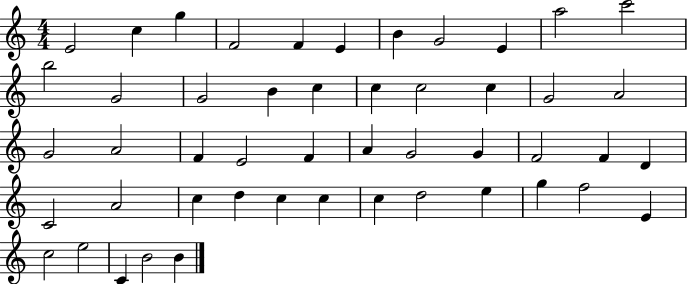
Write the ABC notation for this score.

X:1
T:
M:4/4
L:1/8
K:C
E4 c2 g2 | F4 F2 E2 | B2 G4 E2 | a4 c'4 |
b4 G4 | G4 B2 c2 | c2 c4 c2 | G4 A4 |
G4 A4 | F2 E4 F2 | A2 G4 G2 | F4 F2 D2 |
C4 A4 | c2 d2 c2 c2 | c2 d4 e2 | g2 f4 E2 |
c4 e4 | C2 B4 B2 |]